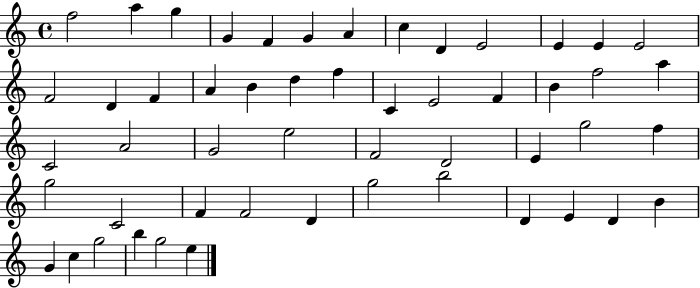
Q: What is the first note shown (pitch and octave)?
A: F5